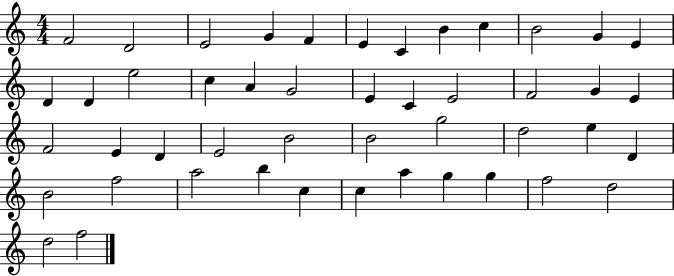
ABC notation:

X:1
T:
M:4/4
L:1/8
K:C
F4 D4 | E4 G2 F2 | E2 C2 B2 c2 | B4 G2 E2 |
D2 D2 e4 | c2 A2 G4 | E2 C2 E4 | F4 G2 E2 |
F4 E2 D2 | E4 B4 | B4 g4 | d4 e2 D2 |
B4 f4 | a4 b2 c2 | c2 a2 g2 g2 | f4 d4 |
d4 f4 |]